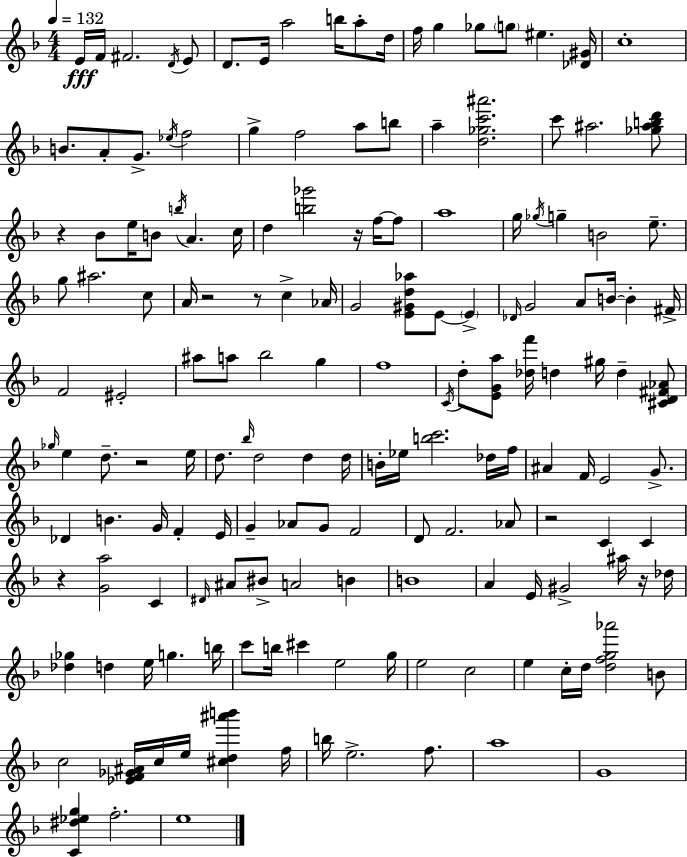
X:1
T:
M:4/4
L:1/8
Q:1/4=132
K:Dm
!fff!E/2 F/2 ^F6 {/D/2} E | D3/2 E/2 a4 =b/2 .a d/2 | f/2 g2 _g =g ^e3 [_D^G]/2 | .c8 |
=B3/2 .A !accent!G3/2 {/_e/2} f4 | !accent!g2 f4 a =b | !tenuto!a2 [d_gc'^a']6 | c' ^a6 [_g^a=bd'] |
z2 B e/2 =B {/=b/2} A3 c/2 | d2 [=b_g']4 z/2 f/2- f | a8 | g/2 {/_g/2} !tenuto!=g2 =B4 !tenuto!e3/2 |
g ^a6 c | A/2 z4 z !accent!c2 _A/2 | G4 [E^Gd_a] E- !accent!E2 | {_D/2} G4 A =B/2- .=B2 !accent!^F/2 |
F4 .^E4 | ^a =a b4 g2 | f8 | {/C/2} .d [EGa] [_df']/2 =d2 ^g/2 !tenuto!=d2 [^C=D^F_A] |
{_g/2} e2 !tenuto!d3/2 z4 e/2 | d3/2 {b/2} d4 d2 d/2 | .=B/2 _e/2 [=bc']6 _d/2 f/2 | ^A2 F/2 E4 !accent!G3/2 |
_D2 =B3 G/2 .F2 E/2 | !tenuto!G2 _A G F4 | D F6 _A | z4 C2 C2 |
z2 [Ga]4 C2 | {^D/2} ^A !accent!^B =A4 =B2 | =B8 | A2 E/2 !accent!^G4 ^a/2 z/2 _d/2 |
[_d_g]2 =d2 e/2 =g3 =b/2 | c' =b/2 ^c'2 e4 g/2 | e4 c4 | e2 .c/2 d/2 [dfg_a']4 =B |
c4 [_EF_G^A]/2 c/2 =e/2 [^cd^a'=b']2 f/2 | =b/2 !accent!e6 f3/2 | a8 | G8 |
[C^d_eg]2 .f6 | e8 |]